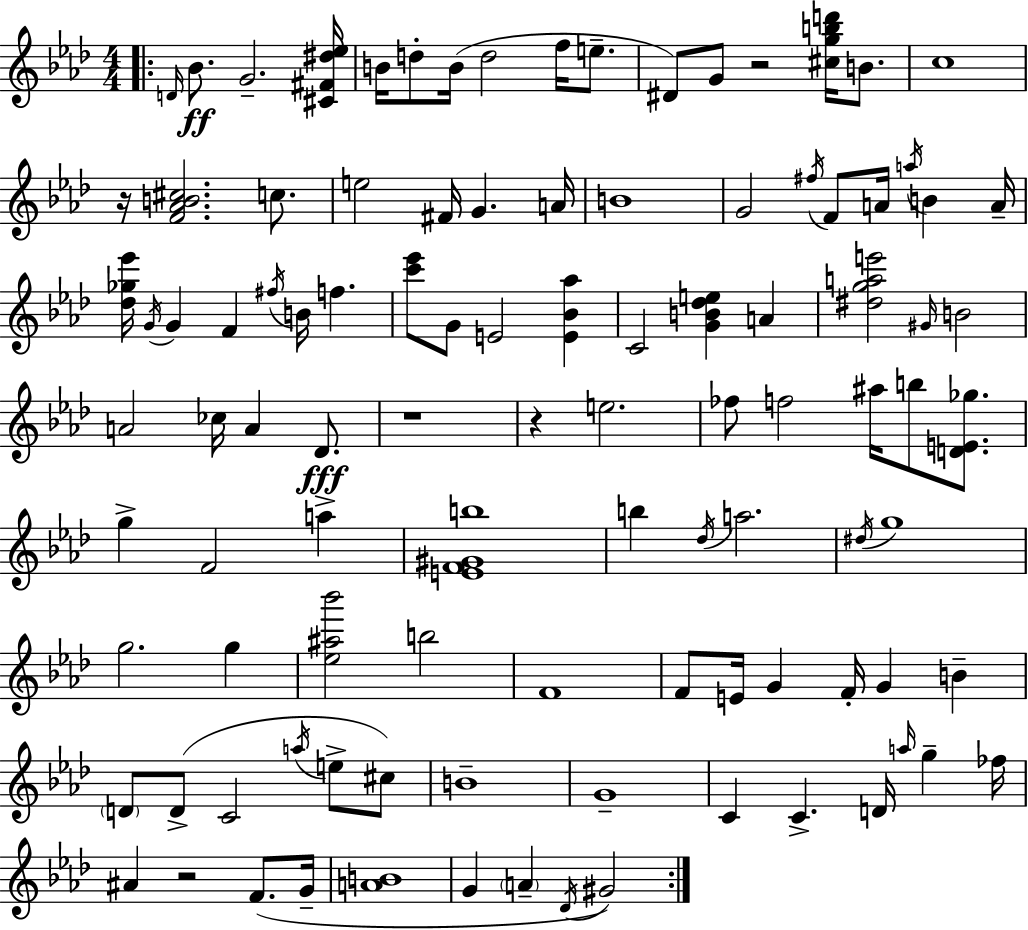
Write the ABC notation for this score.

X:1
T:
M:4/4
L:1/8
K:Ab
|: {=D/2} !ff!B3/2 !tenuto!G6 [^C^F^de]/2 | =B/2 .=d (=B/2 =d4 f/2 !tenuto!=e3/2 | ^D) G z4 [^cg=b=d']/2 =B3/2 | c8 |
z/2 [FA=B^c]6 =c3/2 | =e4 ^F/2 G3 =A/2 | =B8 | G4 {/^f/2} =F =A/2 {/=a/2} =B2 !tenuto!=A/2 |
[d_ge']/2 {/=G/2} =G2 F2 {/^f/2} =B/2 =f3 | [c'e'] G =E4 [=EBa]2 | C4 [G=Bd=e]2 =A2 | [^dg=a=e']4 {^G/2} =B4 |
=A4 _c/2 =A2 !fff!D3/2 | z8 | z2 =e6 | _f =f4 ^a/2 =b [=D=E_g]3/2 |
!accent!g2 F4 !accent!=a2 | [=EF^G=b]8 | =b2 {/d/2} =a6 | {/^d/2} g8 |
g6 g2 | [e^ab']4 =b4 | F8 | F =E/2 G2 .F/2 G2 !tenuto!=B2 |
=D (!accent!=D C4 {/=a/2} !accent!=e ^c) | !tenuto!=B8 | !tenuto!G8 | C2 !accent!C3 =D/2 {=a/2} !tenuto!g2 _f/2 |
^A2 z4 (F3/2 !tenuto!G/2 | [=A=B]8 | G2 !tenuto!=A2 {/D/2} ^G4) :|